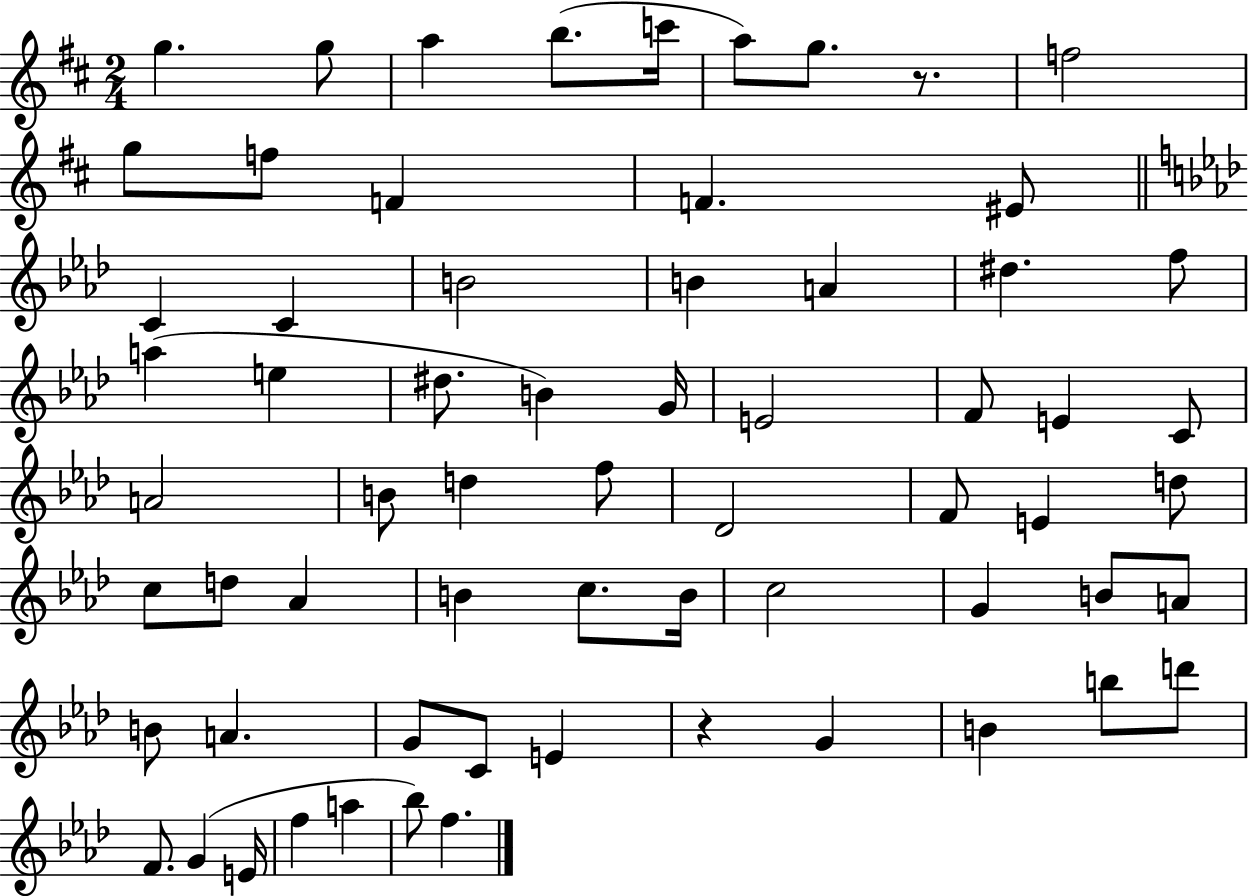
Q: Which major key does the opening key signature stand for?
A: D major